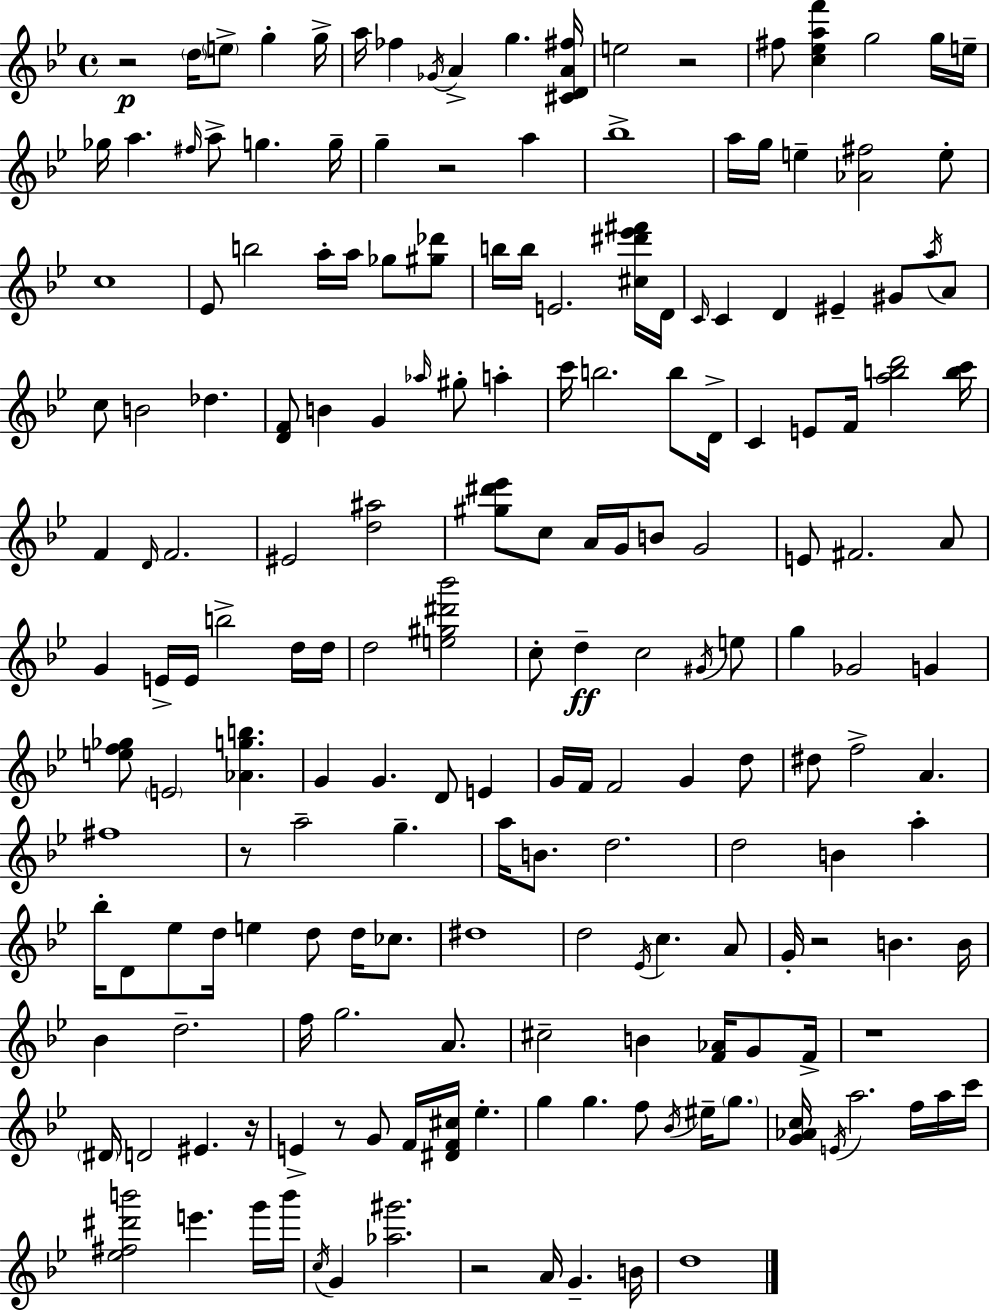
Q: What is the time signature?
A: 4/4